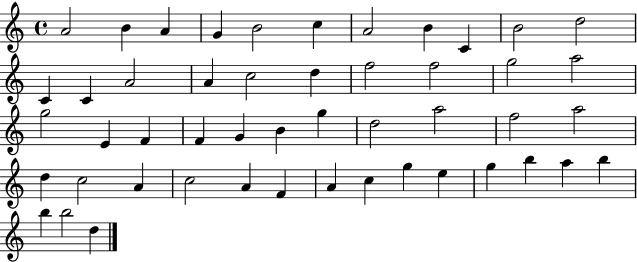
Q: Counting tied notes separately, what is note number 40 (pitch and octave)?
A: C5